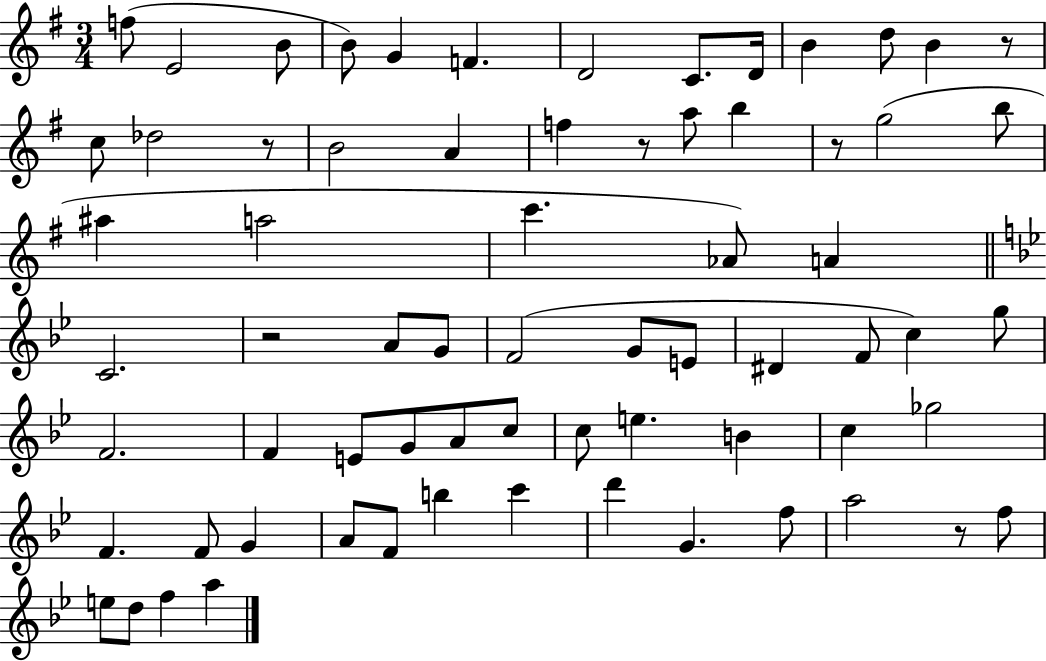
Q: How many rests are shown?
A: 6